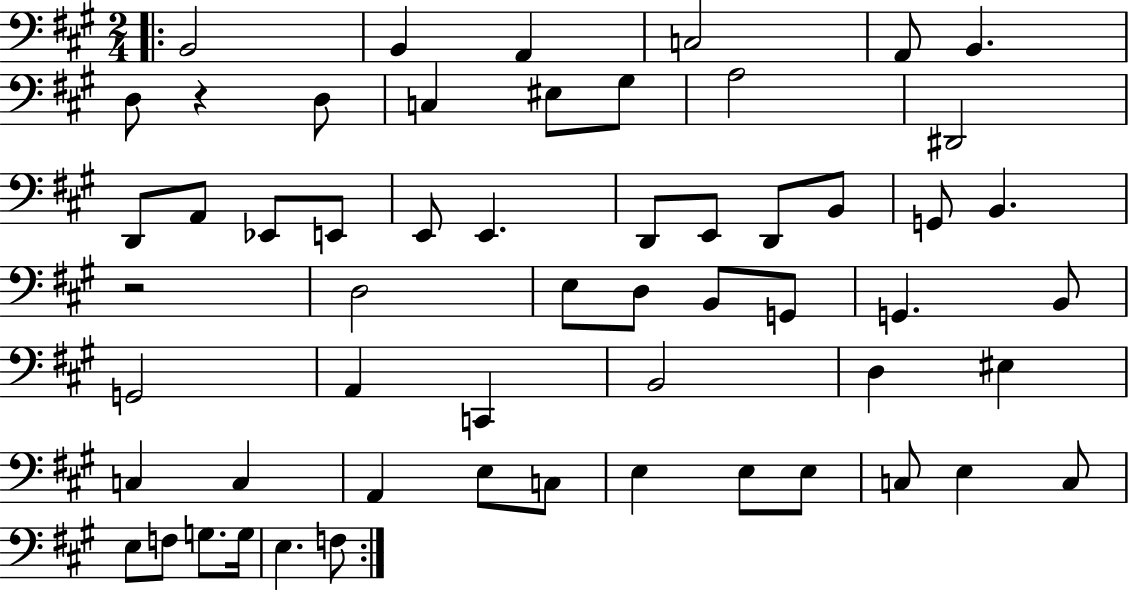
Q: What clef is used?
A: bass